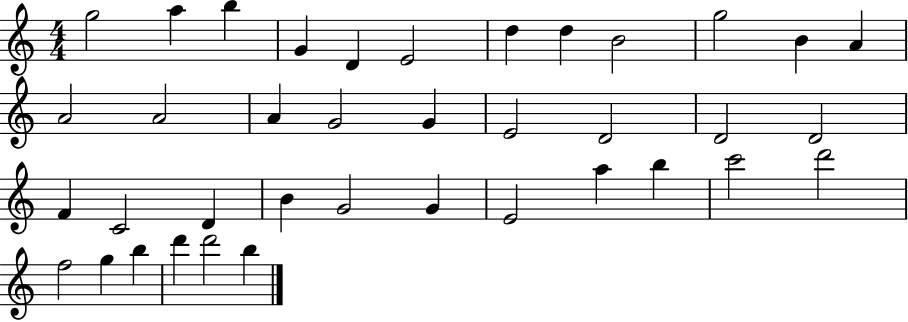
G5/h A5/q B5/q G4/q D4/q E4/h D5/q D5/q B4/h G5/h B4/q A4/q A4/h A4/h A4/q G4/h G4/q E4/h D4/h D4/h D4/h F4/q C4/h D4/q B4/q G4/h G4/q E4/h A5/q B5/q C6/h D6/h F5/h G5/q B5/q D6/q D6/h B5/q